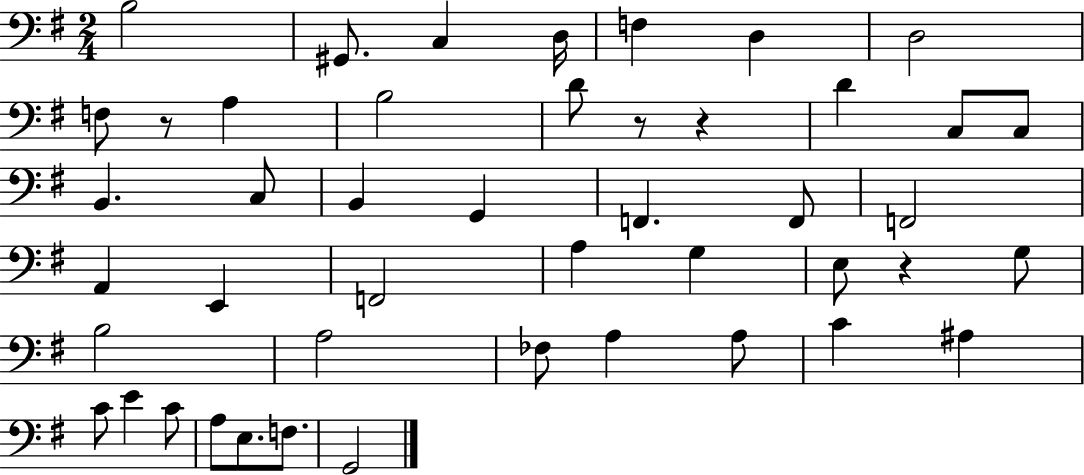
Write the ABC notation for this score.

X:1
T:
M:2/4
L:1/8
K:G clef=bass
B,4 | ^G,,3/2 C,2 D,/2 | =F,2 D,2 | D,4 |
=F, z A,2 | B,4 | D z z2 | D2 C, C, |
B,,3 C, | B,,2 G,,2 | =F,,3 =F,, | =F,,4 |
A,,2 E,,2 | =F,,4 | A,2 G,2 | E, z2 G, |
B,4 | A,4 | _F, A,2 A, | C2 ^A,2 |
C E2 C | A, E,3/2 =F,3/2 | G,,4 |]